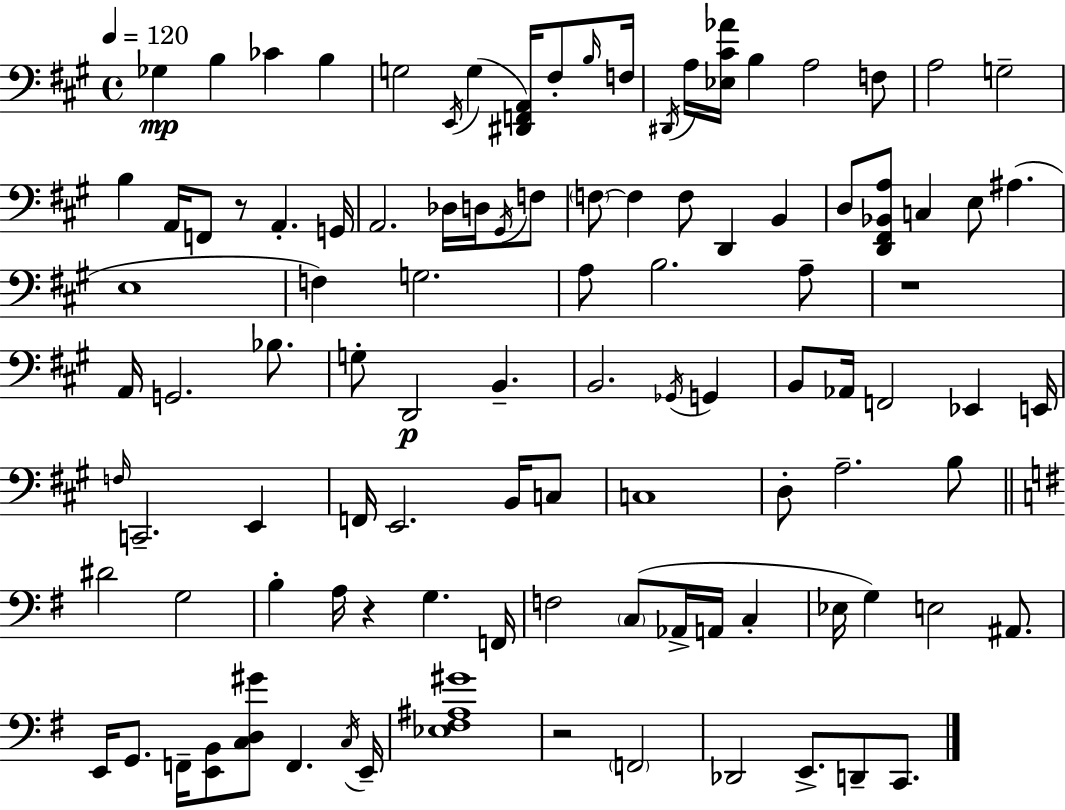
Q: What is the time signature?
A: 4/4